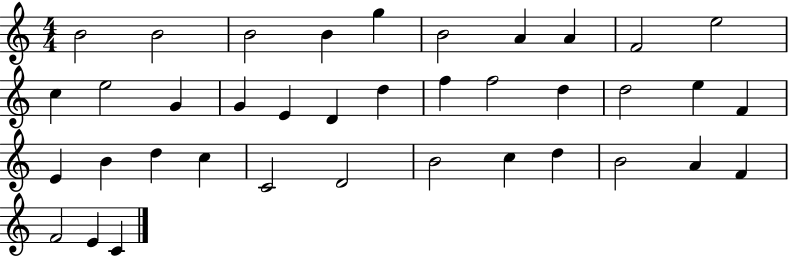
{
  \clef treble
  \numericTimeSignature
  \time 4/4
  \key c \major
  b'2 b'2 | b'2 b'4 g''4 | b'2 a'4 a'4 | f'2 e''2 | \break c''4 e''2 g'4 | g'4 e'4 d'4 d''4 | f''4 f''2 d''4 | d''2 e''4 f'4 | \break e'4 b'4 d''4 c''4 | c'2 d'2 | b'2 c''4 d''4 | b'2 a'4 f'4 | \break f'2 e'4 c'4 | \bar "|."
}